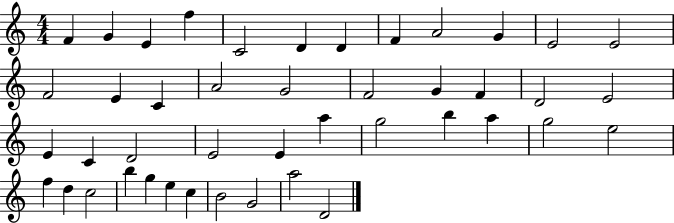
{
  \clef treble
  \numericTimeSignature
  \time 4/4
  \key c \major
  f'4 g'4 e'4 f''4 | c'2 d'4 d'4 | f'4 a'2 g'4 | e'2 e'2 | \break f'2 e'4 c'4 | a'2 g'2 | f'2 g'4 f'4 | d'2 e'2 | \break e'4 c'4 d'2 | e'2 e'4 a''4 | g''2 b''4 a''4 | g''2 e''2 | \break f''4 d''4 c''2 | b''4 g''4 e''4 c''4 | b'2 g'2 | a''2 d'2 | \break \bar "|."
}